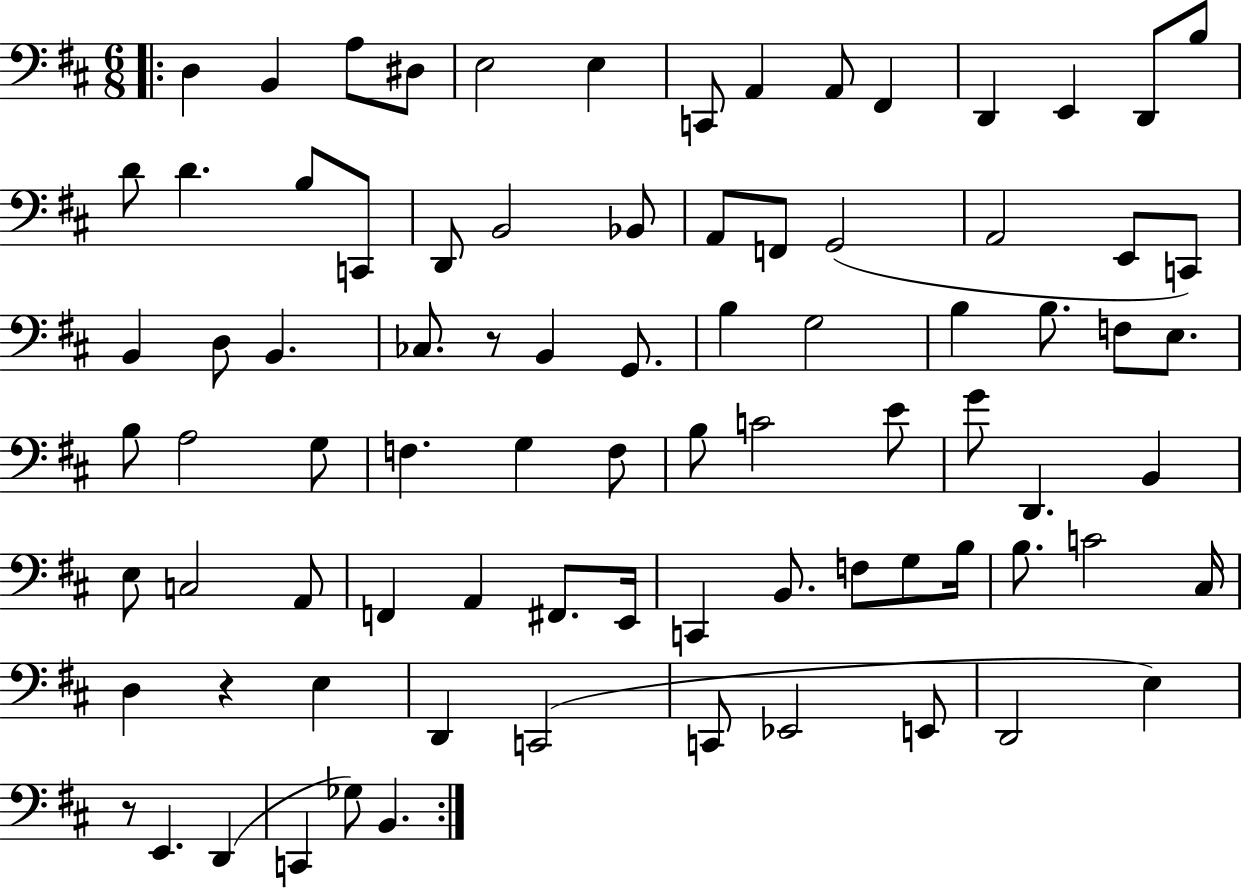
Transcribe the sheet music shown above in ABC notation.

X:1
T:
M:6/8
L:1/8
K:D clef=bass
|: D,2 B,,2 A, ^D, | E,4 E,2 | =C,, A,,2 A,, F,,2 | D,,2 E,,2 D,, B, |
D D3 B, =C,, | D,, B,,4 _B,, | A,, =F,, (G,,4 | A,,4 E,, =C,,) |
B,,2 D, B,,3 | _C,3/2 z B,,2 G,,3/2 | B,2 G,4 | B,2 B,3/2 =F, E,3/2 |
B, A,4 G, | =F,3 G,2 =F, | B, =C4 E | G D,,3 B,,2 |
E, =C,4 A,, | =F,,2 A,,2 ^F,,3/2 E,,/2 | =C,,2 B,,3/2 =F, G, B,/2 | B,3/2 =C4 ^C,/2 |
D,2 z2 E,2 | D,,2 (=C,,4 | =C,, _E,,4 =E,, | D,,4 E,2) |
z E,,3 (D,,2 | =C,,2 _G,) B,,3 :|